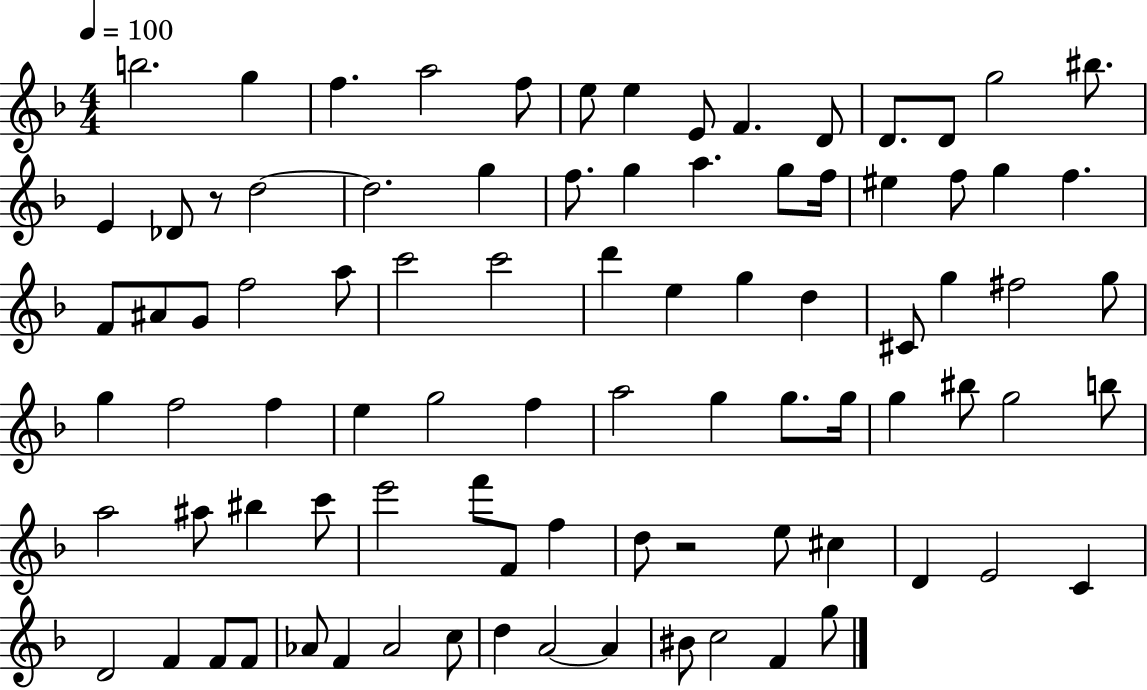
B5/h. G5/q F5/q. A5/h F5/e E5/e E5/q E4/e F4/q. D4/e D4/e. D4/e G5/h B#5/e. E4/q Db4/e R/e D5/h D5/h. G5/q F5/e. G5/q A5/q. G5/e F5/s E#5/q F5/e G5/q F5/q. F4/e A#4/e G4/e F5/h A5/e C6/h C6/h D6/q E5/q G5/q D5/q C#4/e G5/q F#5/h G5/e G5/q F5/h F5/q E5/q G5/h F5/q A5/h G5/q G5/e. G5/s G5/q B#5/e G5/h B5/e A5/h A#5/e B#5/q C6/e E6/h F6/e F4/e F5/q D5/e R/h E5/e C#5/q D4/q E4/h C4/q D4/h F4/q F4/e F4/e Ab4/e F4/q Ab4/h C5/e D5/q A4/h A4/q B#4/e C5/h F4/q G5/e